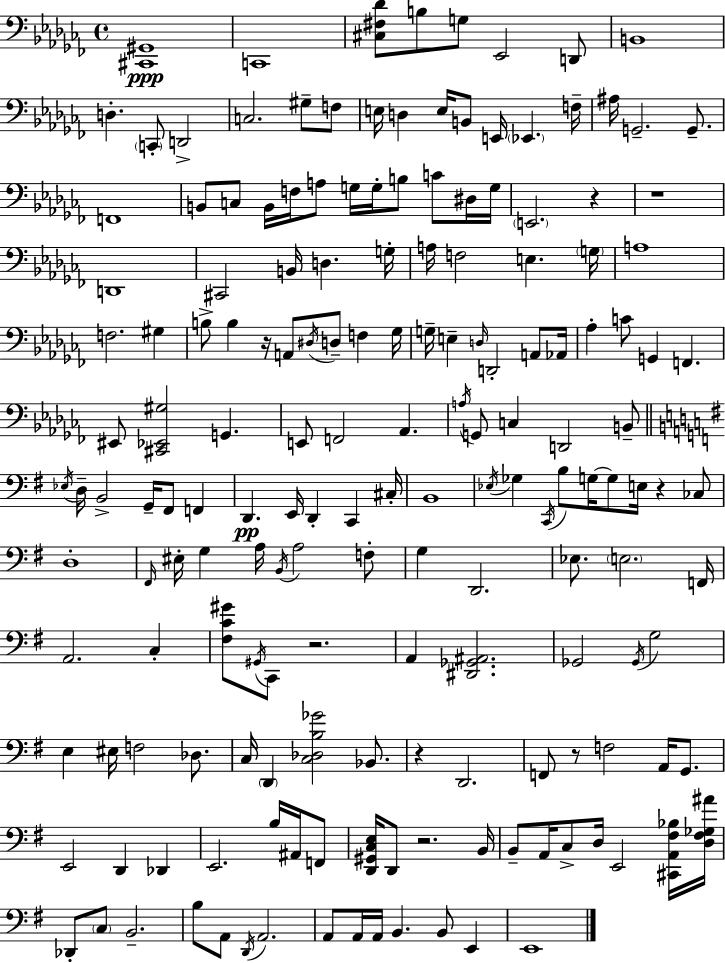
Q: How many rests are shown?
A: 8